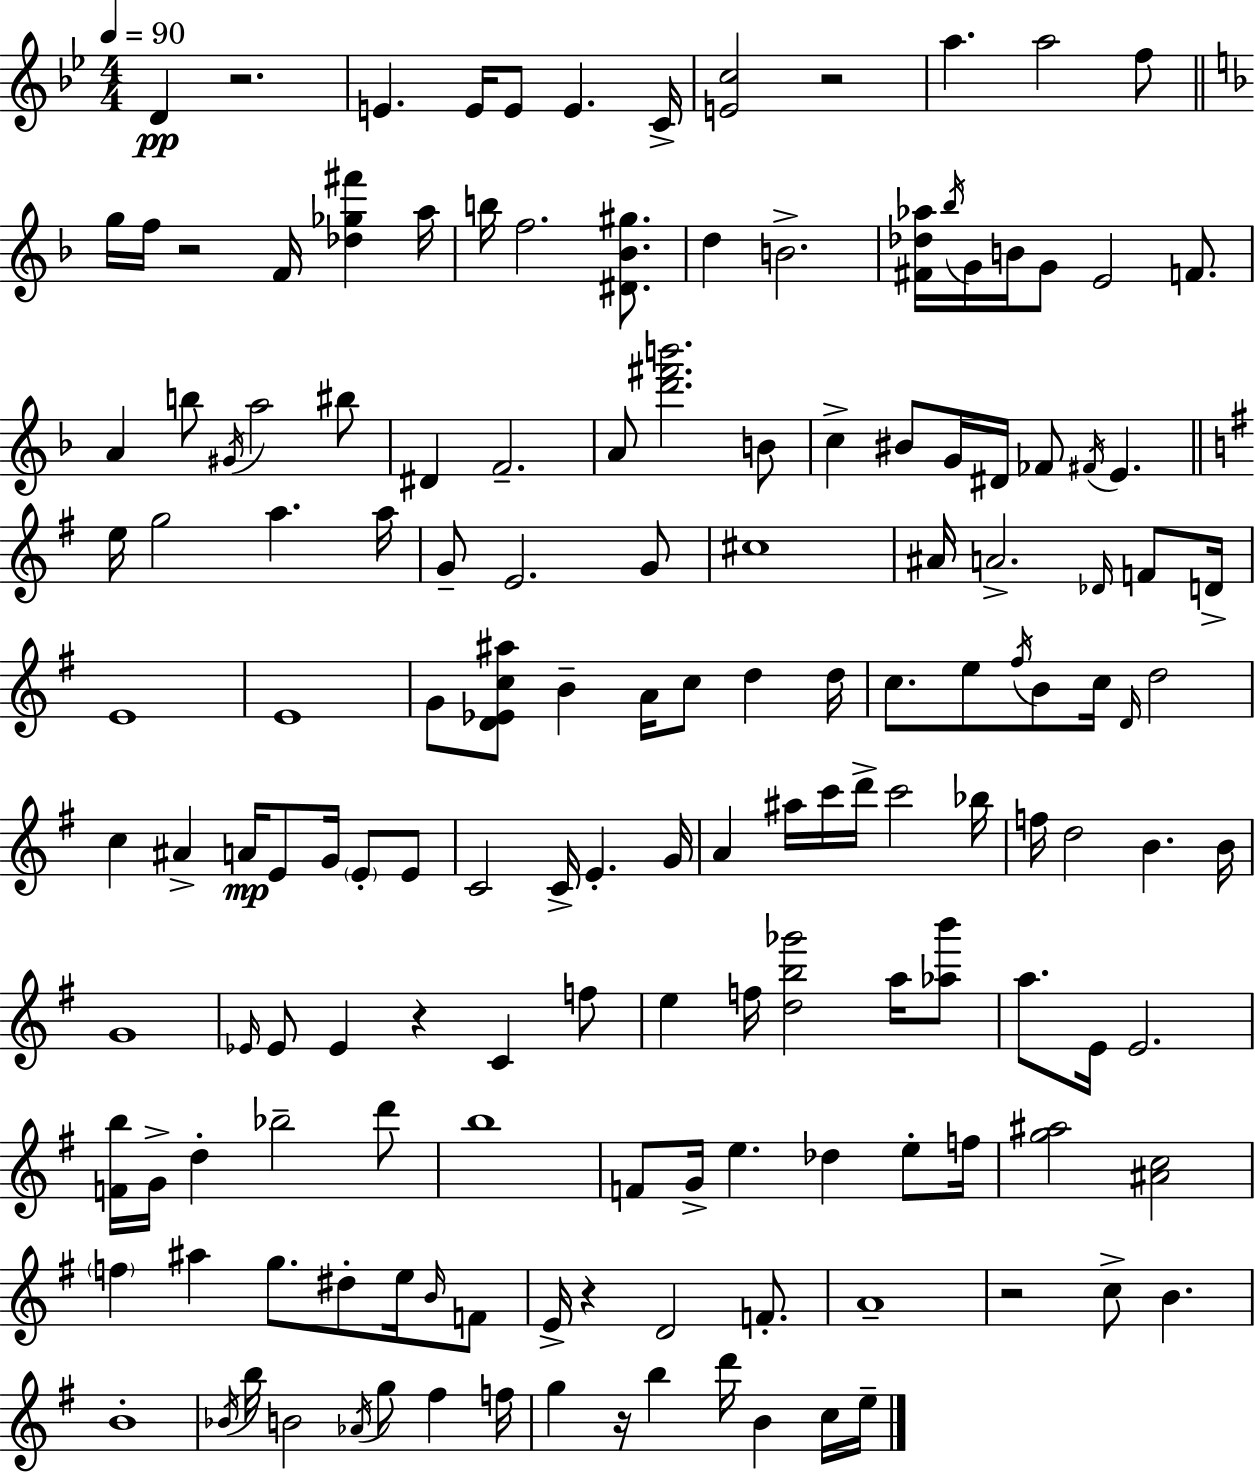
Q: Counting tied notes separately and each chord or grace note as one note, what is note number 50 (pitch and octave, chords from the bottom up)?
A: E4